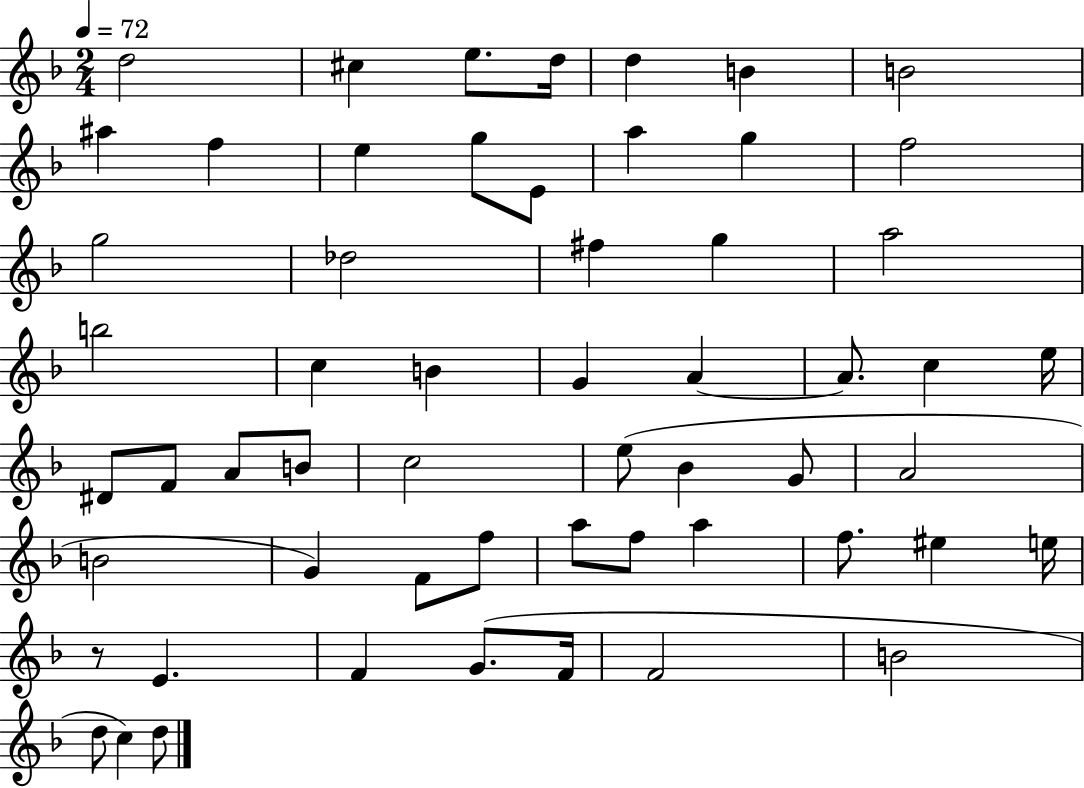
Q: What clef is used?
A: treble